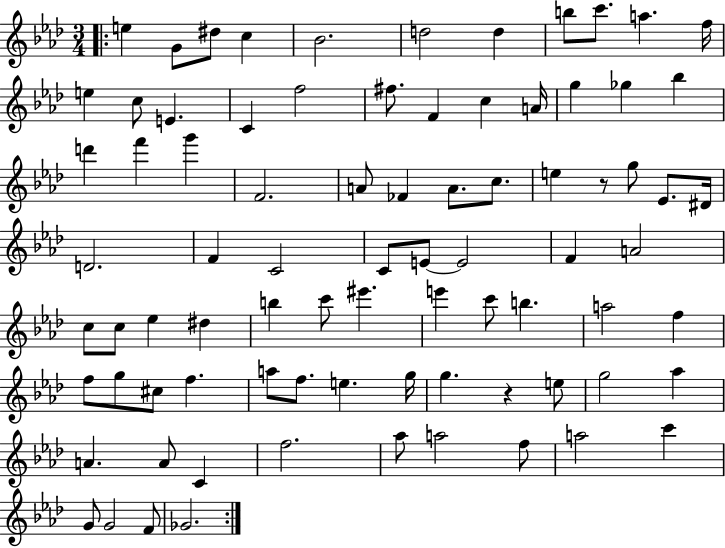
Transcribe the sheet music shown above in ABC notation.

X:1
T:
M:3/4
L:1/8
K:Ab
|: =e2 G ^d c2 | B6 | =d4 =d2 | =b c'3/2 =a3 f/2 |
=e2 c =E3 | C2 f4 | ^f3/2 =F2 c2 =A/2 | g2 _g2 b2 |
=d'2 f'2 g'2 | F6 | =A _F2 =A3/2 c3/2 | =e2 z g _E3/2 ^D/2 |
=D6 | F2 C4 | C =E- =E4 | F2 =A4 |
c c e2 ^d2 | =b2 c' ^e'3 | =e'2 c' =b3 | =a4 f2 |
f g ^c f3 | =a f3/2 =e3 g/2 | g3 z2 =e | g4 a2 |
=A3 =A C2 | f6 | a =a4 f | =a4 c'2 |
G G4 F | _G6 :|